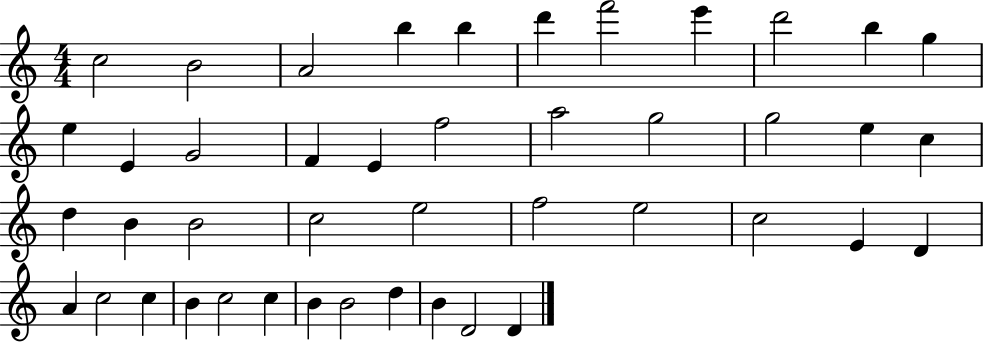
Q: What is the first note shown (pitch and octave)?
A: C5